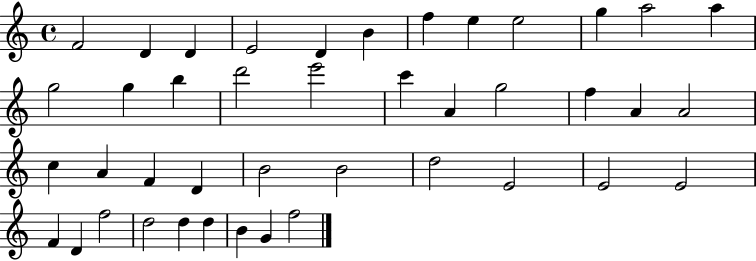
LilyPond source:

{
  \clef treble
  \time 4/4
  \defaultTimeSignature
  \key c \major
  f'2 d'4 d'4 | e'2 d'4 b'4 | f''4 e''4 e''2 | g''4 a''2 a''4 | \break g''2 g''4 b''4 | d'''2 e'''2 | c'''4 a'4 g''2 | f''4 a'4 a'2 | \break c''4 a'4 f'4 d'4 | b'2 b'2 | d''2 e'2 | e'2 e'2 | \break f'4 d'4 f''2 | d''2 d''4 d''4 | b'4 g'4 f''2 | \bar "|."
}